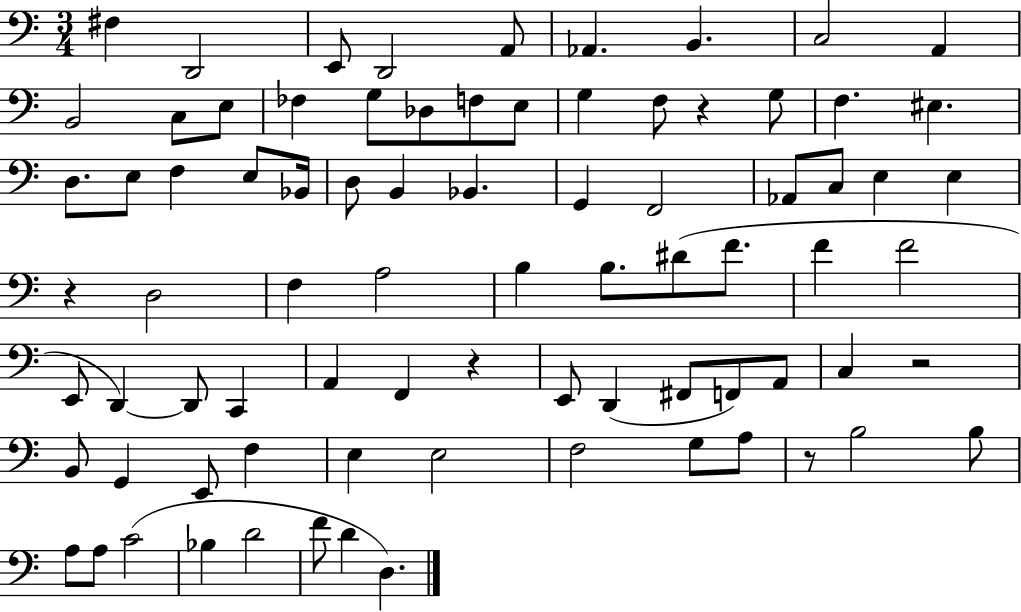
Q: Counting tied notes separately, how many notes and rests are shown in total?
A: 81